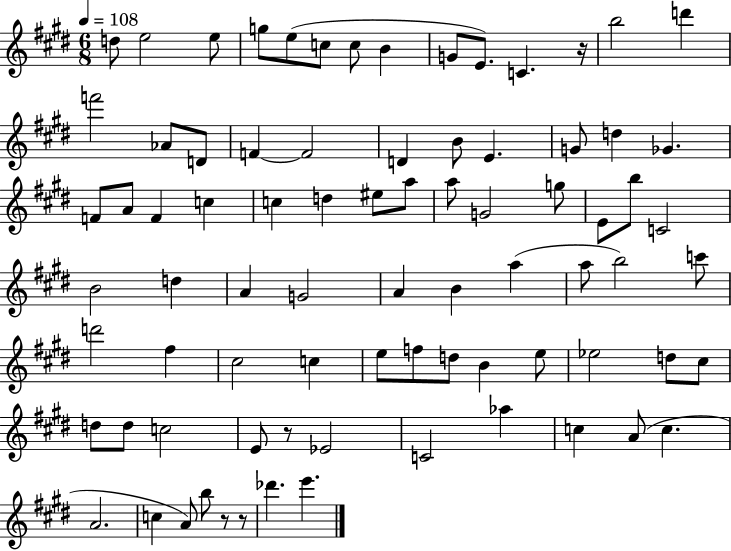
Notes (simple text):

D5/e E5/h E5/e G5/e E5/e C5/e C5/e B4/q G4/e E4/e. C4/q. R/s B5/h D6/q F6/h Ab4/e D4/e F4/q F4/h D4/q B4/e E4/q. G4/e D5/q Gb4/q. F4/e A4/e F4/q C5/q C5/q D5/q E#5/e A5/e A5/e G4/h G5/e E4/e B5/e C4/h B4/h D5/q A4/q G4/h A4/q B4/q A5/q A5/e B5/h C6/e D6/h F#5/q C#5/h C5/q E5/e F5/e D5/e B4/q E5/e Eb5/h D5/e C#5/e D5/e D5/e C5/h E4/e R/e Eb4/h C4/h Ab5/q C5/q A4/e C5/q. A4/h. C5/q A4/e B5/e R/e R/e Db6/q. E6/q.